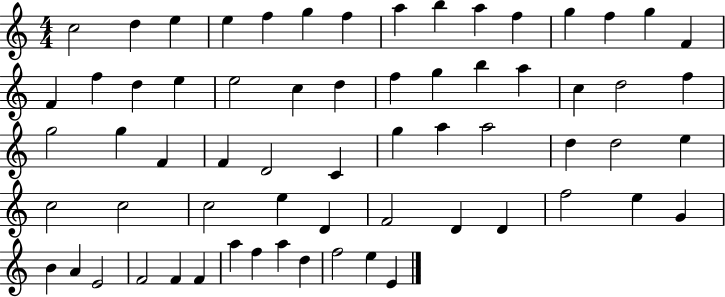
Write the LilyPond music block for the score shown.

{
  \clef treble
  \numericTimeSignature
  \time 4/4
  \key c \major
  c''2 d''4 e''4 | e''4 f''4 g''4 f''4 | a''4 b''4 a''4 f''4 | g''4 f''4 g''4 f'4 | \break f'4 f''4 d''4 e''4 | e''2 c''4 d''4 | f''4 g''4 b''4 a''4 | c''4 d''2 f''4 | \break g''2 g''4 f'4 | f'4 d'2 c'4 | g''4 a''4 a''2 | d''4 d''2 e''4 | \break c''2 c''2 | c''2 e''4 d'4 | f'2 d'4 d'4 | f''2 e''4 g'4 | \break b'4 a'4 e'2 | f'2 f'4 f'4 | a''4 f''4 a''4 d''4 | f''2 e''4 e'4 | \break \bar "|."
}